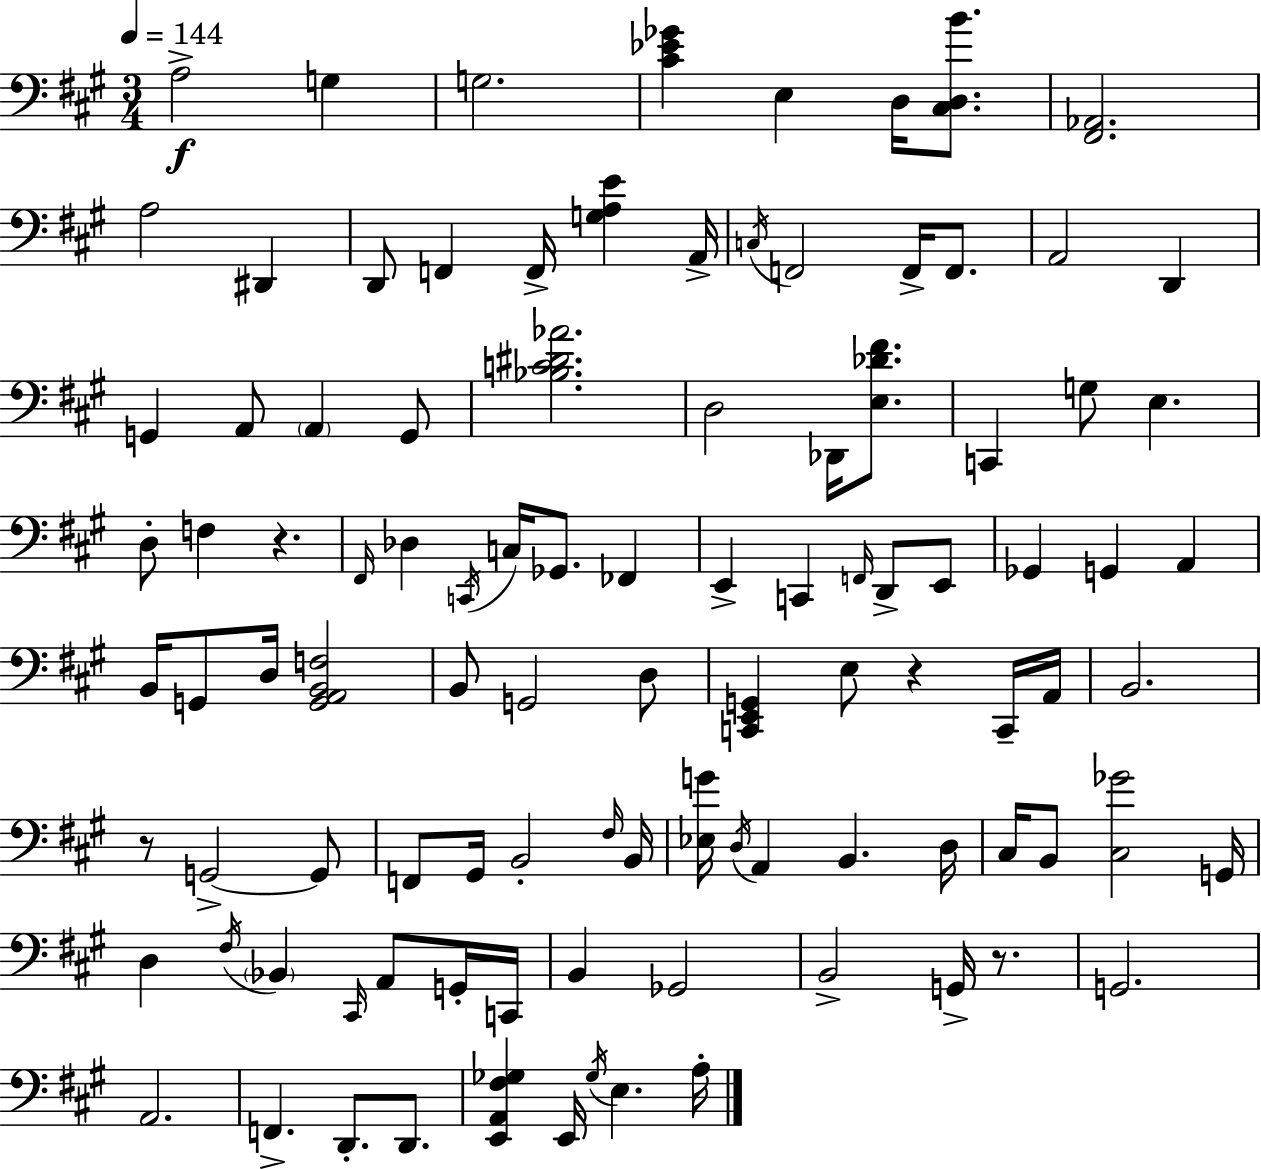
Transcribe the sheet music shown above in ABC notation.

X:1
T:
M:3/4
L:1/8
Q:1/4=144
K:A clef=bass
!f!!accent!A,4 =G,2 | =G,6 | [C_E_G]2 =E,2 D,/2 [C,D,B]3/2 | [F,,_A,,]6 |
A,4 ^D,,2 | D,, =F,,2 !accent!=F,,/2 [=G,A,E]2 !accent!A,,/2 | {/=C,/2} =F,,4 !accent!=F,,/2 =F,,3/2 | A,,4 D,,2 |
=G,,2 A,, A,,2 =G,, | [_B,=C^D_A]6 | D,4 _D,,/2 [E,_DF]3/2 | =C,,2 =G, E,3 |
.D, =F,2 z3 | {F,,/2} _D,2 {/=C,,/2} =C,/2 _G,,3/2 _F,,2 | !accent!E,,2 =C,,2 {=F,,/2} !accent!D,, E,, | _G,,2 =G,,2 A,,2 |
B,,/2 =G,, D,/2 [=G,,A,,B,,=F,]4 | B,, =G,,4 D, | [=C,,E,,=G,,]2 E, z2 !tenuto!=C,,/2 A,,/2 | B,,6 |
z !accent!=G,,4- =G,, | =F,, G,,/2 .B,,4 {^F,/2} B,,/2 | [_E,=G]/2 {/D,/2} A,,2 B,,3 D,/2 | C,/2 B,, [C,_G]4 =G,,/2 |
D,2 {/F,/2} _B,,2 {C,,/2} A,, .=G,,/2 =C,,/2 | B,,2 _G,,4 | !accent!B,,4 !accent!=G,,/2 z3/2 | =G,,6 |
A,,6 | !accent!=F,,3 .D,,3/2 D,,3/2 | [E,,A,,F,_G,]2 E,,/2 {/_G,/2} E,3 .A,/2 |]